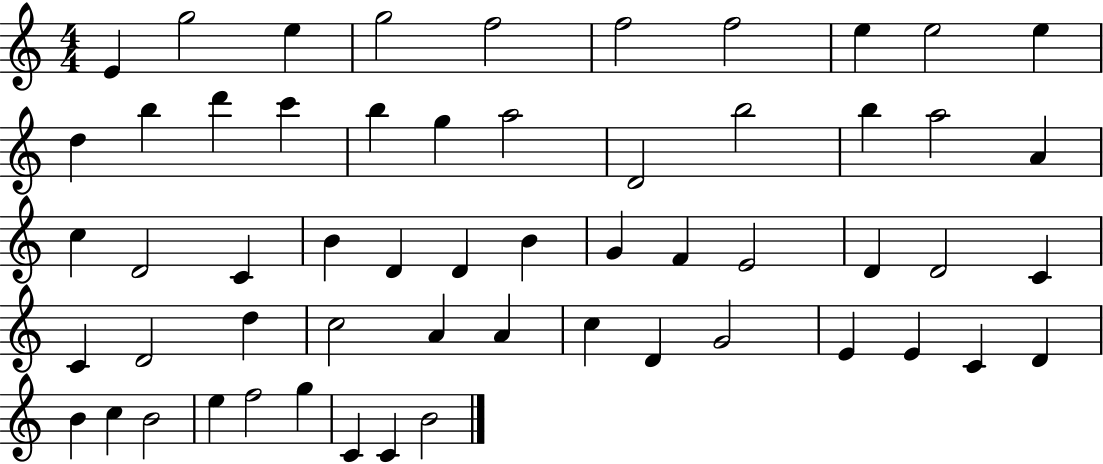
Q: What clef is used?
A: treble